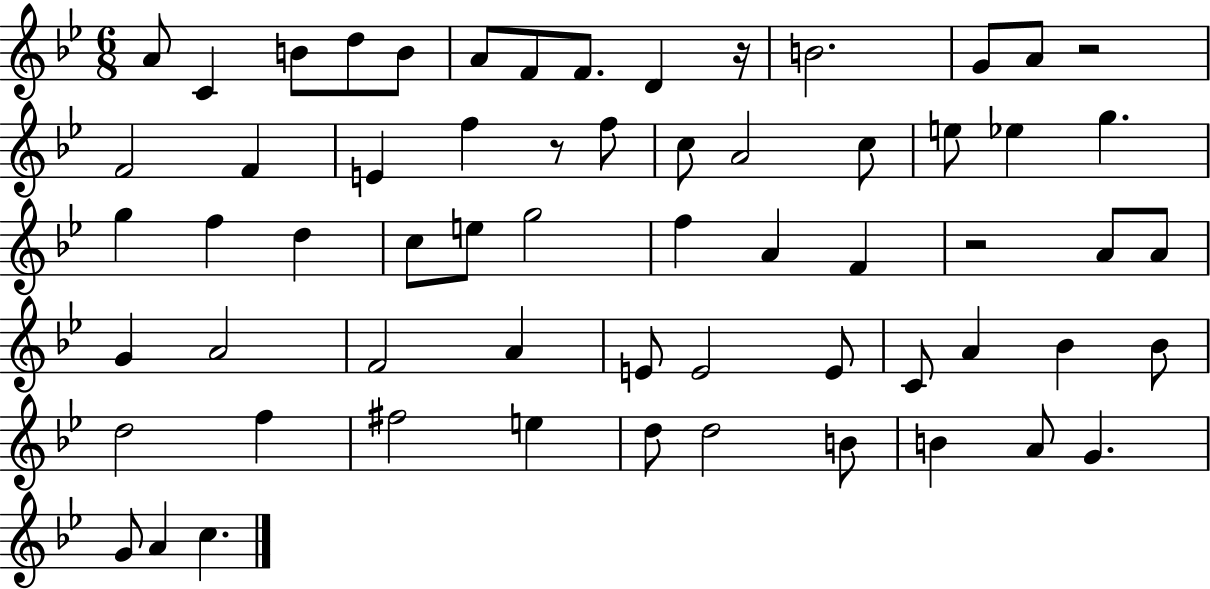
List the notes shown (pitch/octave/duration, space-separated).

A4/e C4/q B4/e D5/e B4/e A4/e F4/e F4/e. D4/q R/s B4/h. G4/e A4/e R/h F4/h F4/q E4/q F5/q R/e F5/e C5/e A4/h C5/e E5/e Eb5/q G5/q. G5/q F5/q D5/q C5/e E5/e G5/h F5/q A4/q F4/q R/h A4/e A4/e G4/q A4/h F4/h A4/q E4/e E4/h E4/e C4/e A4/q Bb4/q Bb4/e D5/h F5/q F#5/h E5/q D5/e D5/h B4/e B4/q A4/e G4/q. G4/e A4/q C5/q.